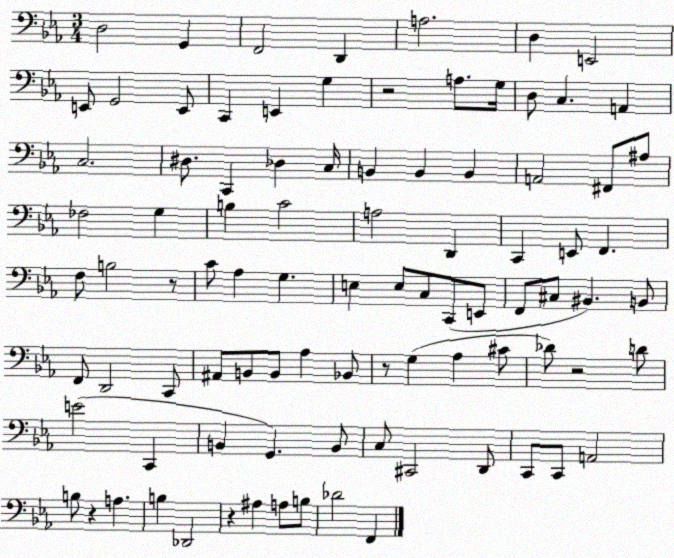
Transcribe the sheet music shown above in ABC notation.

X:1
T:
M:3/4
L:1/8
K:Eb clef=bass
D,4 G,,2 | F,,4 D,,2 | =A,6 | D,2 =E,,4 |
=E,, G,,4 =E,, | C,,2 =E,,2 G,2 | z4 =A,3/2 G,/2 | D, C,3 =A,,2 |
C,6 | ^D,3/2 C,,2 _D,2 C,/2 | =B,,2 =B,,2 =B,,2 | =A,,4 ^F,, ^A, |
_F,4 G,2 | =B,2 C4 | =A,4 D,,2 | C,,2 =E,, F,,3 |
F, =B,4 z | C A,2 G,3 | =E,2 =E, C, (C,, =E,, | F,, ^C, ^B,,3) =B,, |
F,, D,,4 C,, | ^A,, =B,, =B,, _A,2 _B,, | z (G,2 A,2 ^C | _D) z4 =D |
(=E4 C,,2 | =B,,2 G,,3) =B,, | C, ^C,,4 D,, | C,, C,, =A,,4 |
=B, z2 =A,3 | =B,2 _D,,4 | z2 ^A,2 =A, =B, | _D4 F,,2 |]